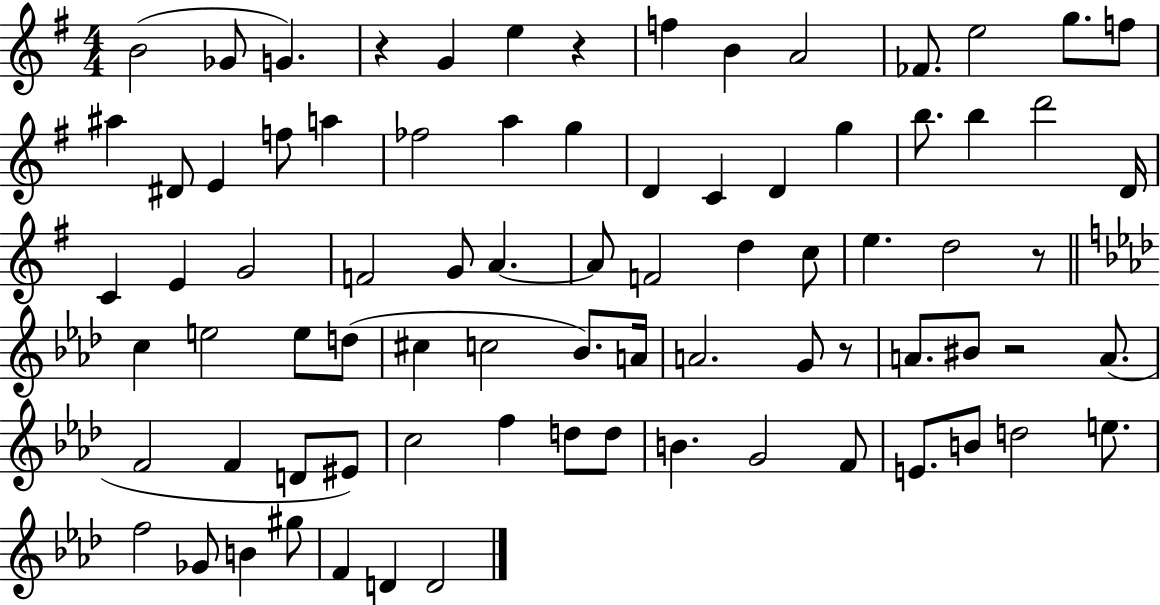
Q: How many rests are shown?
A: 5